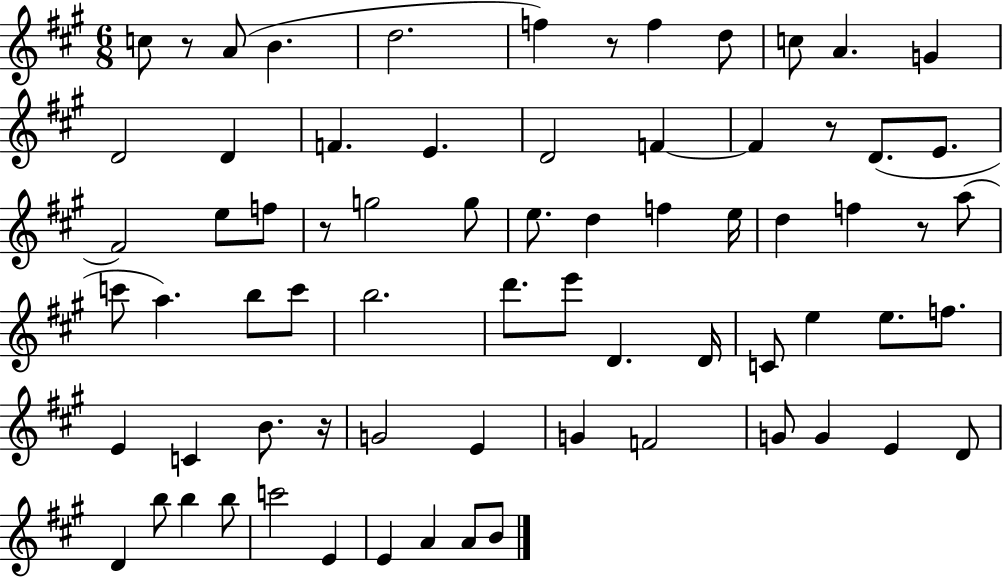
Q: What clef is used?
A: treble